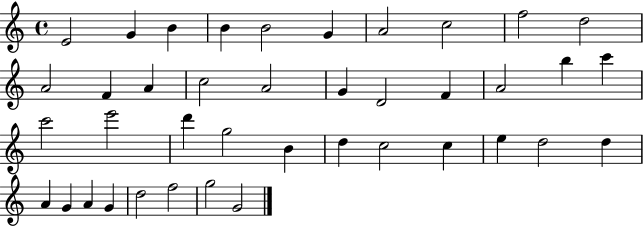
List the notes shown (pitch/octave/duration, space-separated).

E4/h G4/q B4/q B4/q B4/h G4/q A4/h C5/h F5/h D5/h A4/h F4/q A4/q C5/h A4/h G4/q D4/h F4/q A4/h B5/q C6/q C6/h E6/h D6/q G5/h B4/q D5/q C5/h C5/q E5/q D5/h D5/q A4/q G4/q A4/q G4/q D5/h F5/h G5/h G4/h